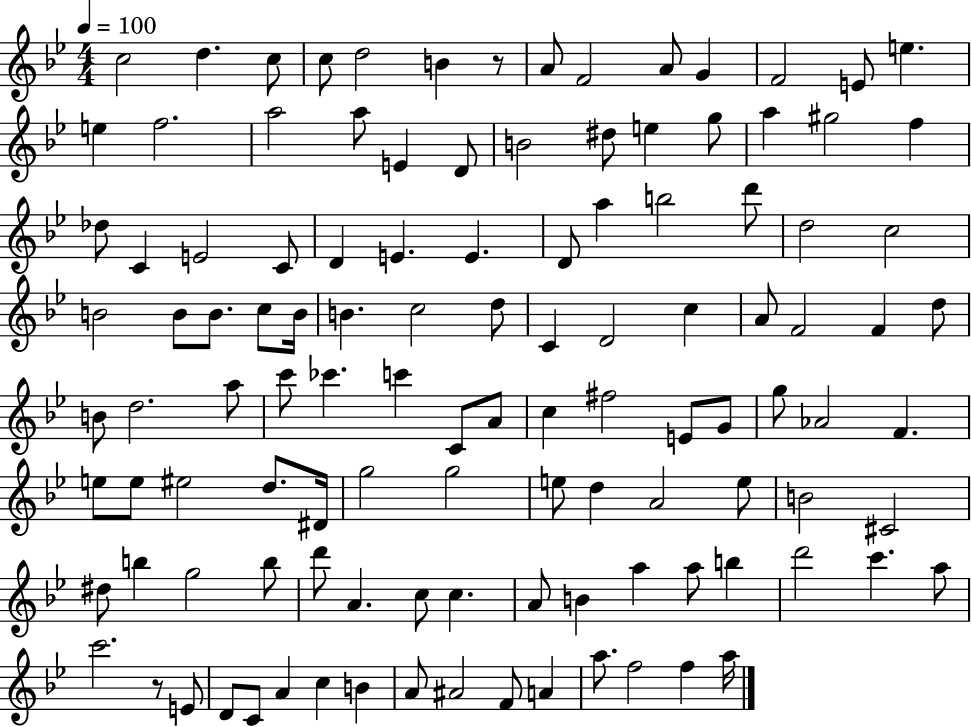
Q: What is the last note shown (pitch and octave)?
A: A5